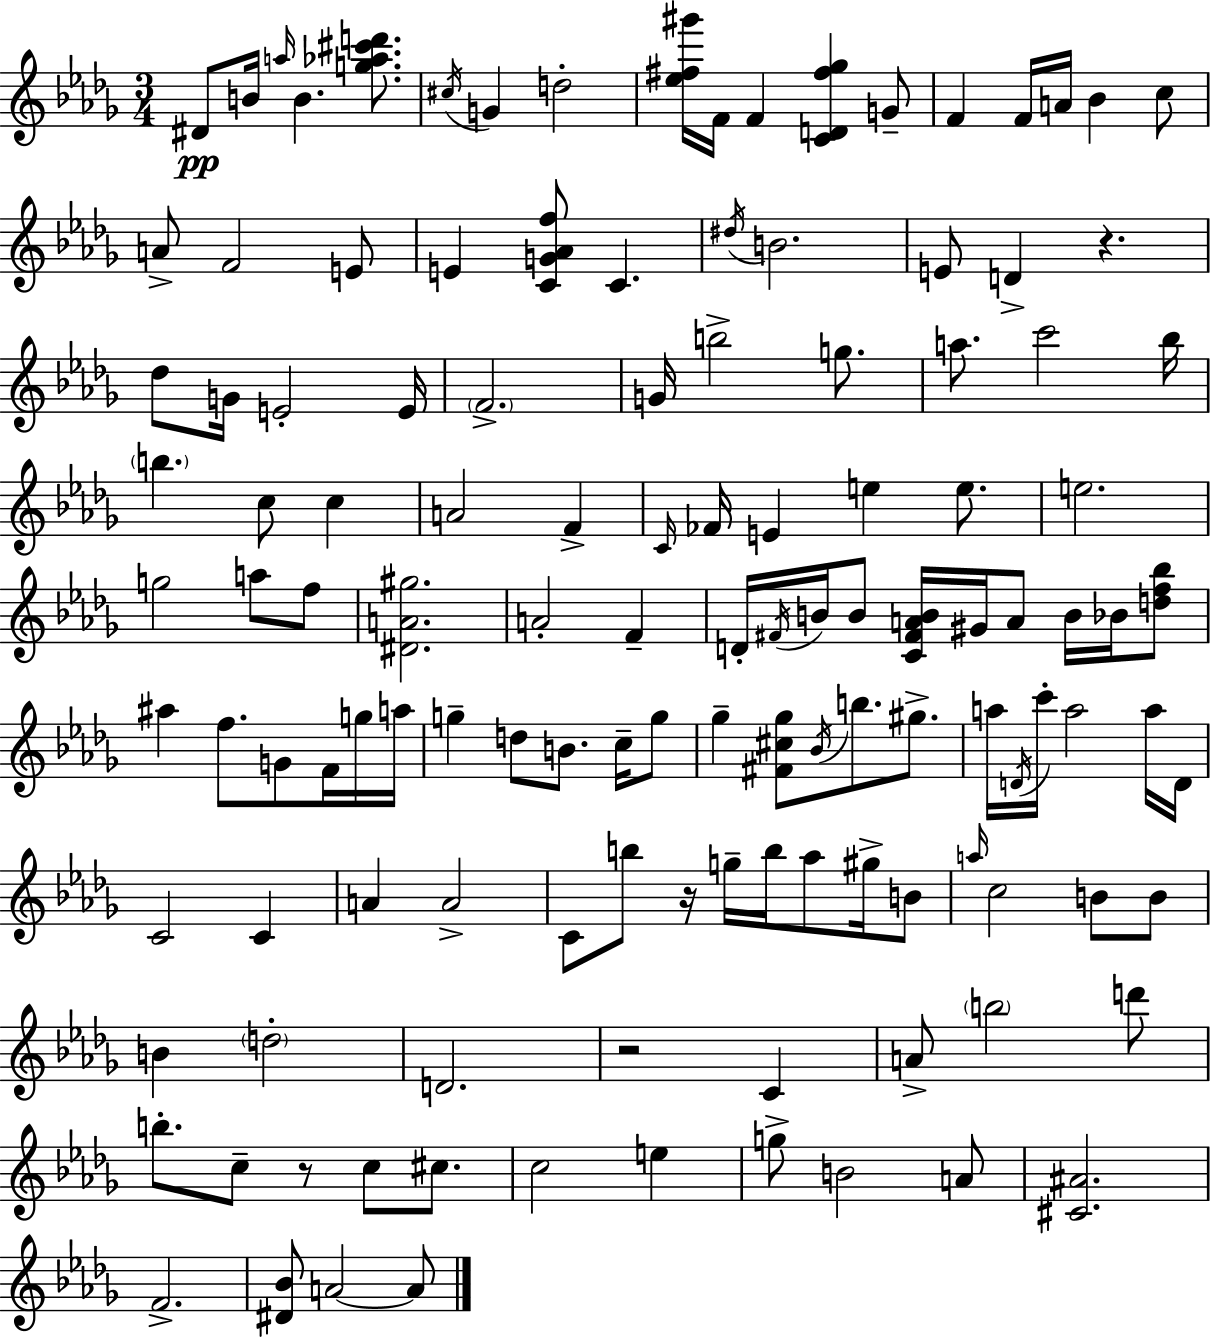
D#4/e B4/s {A5/s} B4/q. [G5,Ab5,C#6,D6]/e. {C#5/s} G4/q D5/h [Eb5,F#5,G#6]/s F4/s F4/q [C4,D4,F#5,Gb5]/q G4/e F4/q F4/s A4/s Bb4/q C5/e A4/e F4/h E4/e E4/q [C4,G4,Ab4,F5]/e C4/q. {D#5/s} B4/h. E4/e D4/q R/q. Db5/e G4/s E4/h E4/s F4/h. G4/s B5/h G5/e. A5/e. C6/h Bb5/s B5/q. C5/e C5/q A4/h F4/q {C4/s} Fb4/s E4/q E5/q E5/e. E5/h. G5/h A5/e F5/e [D#4,A4,G#5]/h. A4/h F4/q D4/s {F#4/s} B4/s B4/e [C4,F#4,A4,B4]/s G#4/s A4/e B4/s Bb4/s [D5,F5,Bb5]/e A#5/q F5/e. G4/e F4/s G5/s A5/s G5/q D5/e B4/e. C5/s G5/e Gb5/q [F#4,C#5,Gb5]/e {Bb4/s} B5/e. G#5/e. A5/s {D4/s} C6/s A5/h A5/s D4/s C4/h C4/q A4/q A4/h C4/e B5/e R/s G5/s B5/s Ab5/e G#5/s B4/e {A5/s} C5/h B4/e B4/e B4/q D5/h D4/h. R/h C4/q A4/e B5/h D6/e B5/e. C5/e R/e C5/e C#5/e. C5/h E5/q G5/e B4/h A4/e [C#4,A#4]/h. F4/h. [D#4,Bb4]/e A4/h A4/e